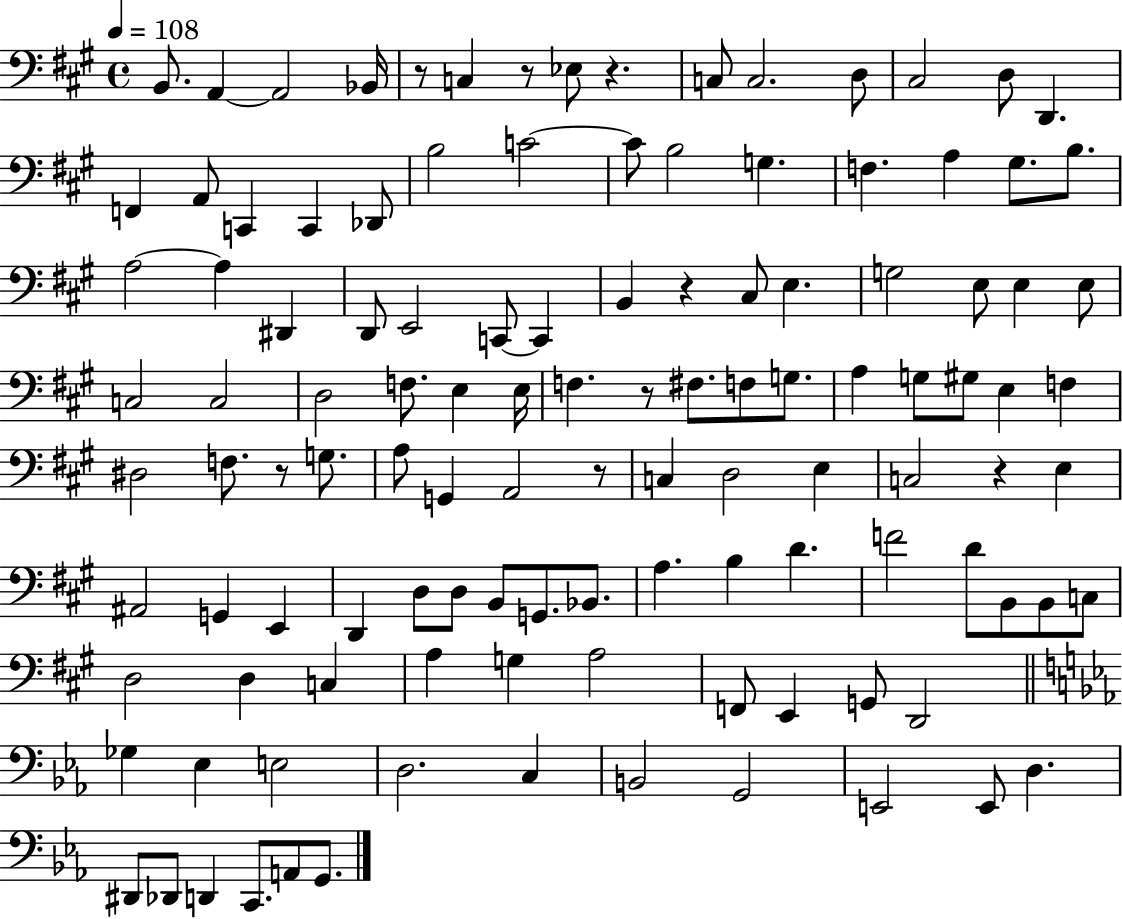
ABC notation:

X:1
T:
M:C
L:1/8
Q:1/4=108
K:A clef=bass
B,,3/2 A,,2- A,,4 _B,,/2 | z =C,2 z _E, z3 | =C, =C,6 D, | C,4 D, D,,3 |
=F,,2 A,, =C,,2 =C,,2 _D,, | B,4 =C4- | =C B,4 =G,3 | =F,3 A,2 G,3/2 B,3/2 |
A,4- A,2 ^D,,2 | D,, E,,4 =C,,- =C,,2 | B,,2 z2 C, E,3 | =G,4 E, E,2 E, |
=C,4 =C,4 | D,4 =F,3/2 E,2 E,/2 | =F,3 z ^F,3/2 =F, =G,3/2 | A,2 =G, ^G, E,2 =F,2 |
^D,4 =F,3/2 z =G,3/2 | A, =G,,2 A,,4 z | =C,2 D,4 E,2 | =C,4 z2 E,2 |
^A,,4 =G,,2 E,,2 | D,,2 D, D, B,, =G,,3/2 _B,,3/2 | A,3 B,2 D3 | =F4 D B,, B,, =C, |
D,4 D,2 =C,2 | A,2 =G,2 A,4 | =F,, E,,2 =G,, D,,4 ||
K:Eb clef=bass
_G,2 E,2 =E,4 | D,6 C,2 | =B,,4 G,,4 | =E,,4 =E,, D,3 |
^D,, _D,, =D,,2 C,,3/2 =A,, G,,3/2 |]